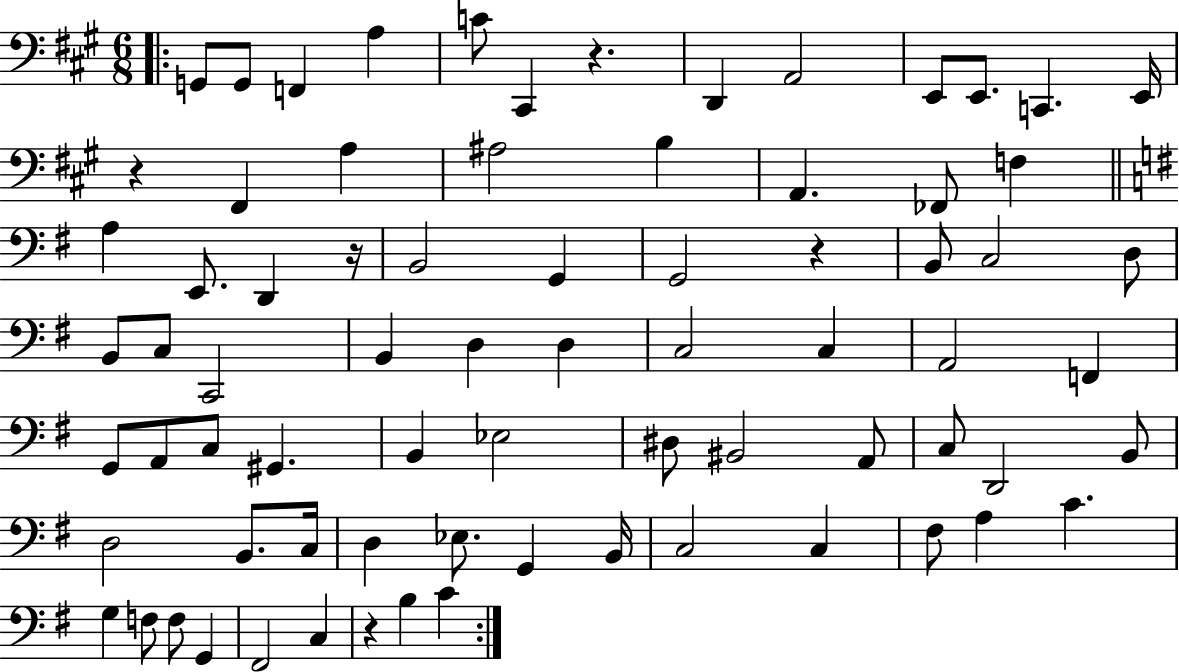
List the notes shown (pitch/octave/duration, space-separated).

G2/e G2/e F2/q A3/q C4/e C#2/q R/q. D2/q A2/h E2/e E2/e. C2/q. E2/s R/q F#2/q A3/q A#3/h B3/q A2/q. Fb2/e F3/q A3/q E2/e. D2/q R/s B2/h G2/q G2/h R/q B2/e C3/h D3/e B2/e C3/e C2/h B2/q D3/q D3/q C3/h C3/q A2/h F2/q G2/e A2/e C3/e G#2/q. B2/q Eb3/h D#3/e B#2/h A2/e C3/e D2/h B2/e D3/h B2/e. C3/s D3/q Eb3/e. G2/q B2/s C3/h C3/q F#3/e A3/q C4/q. G3/q F3/e F3/e G2/q F#2/h C3/q R/q B3/q C4/q